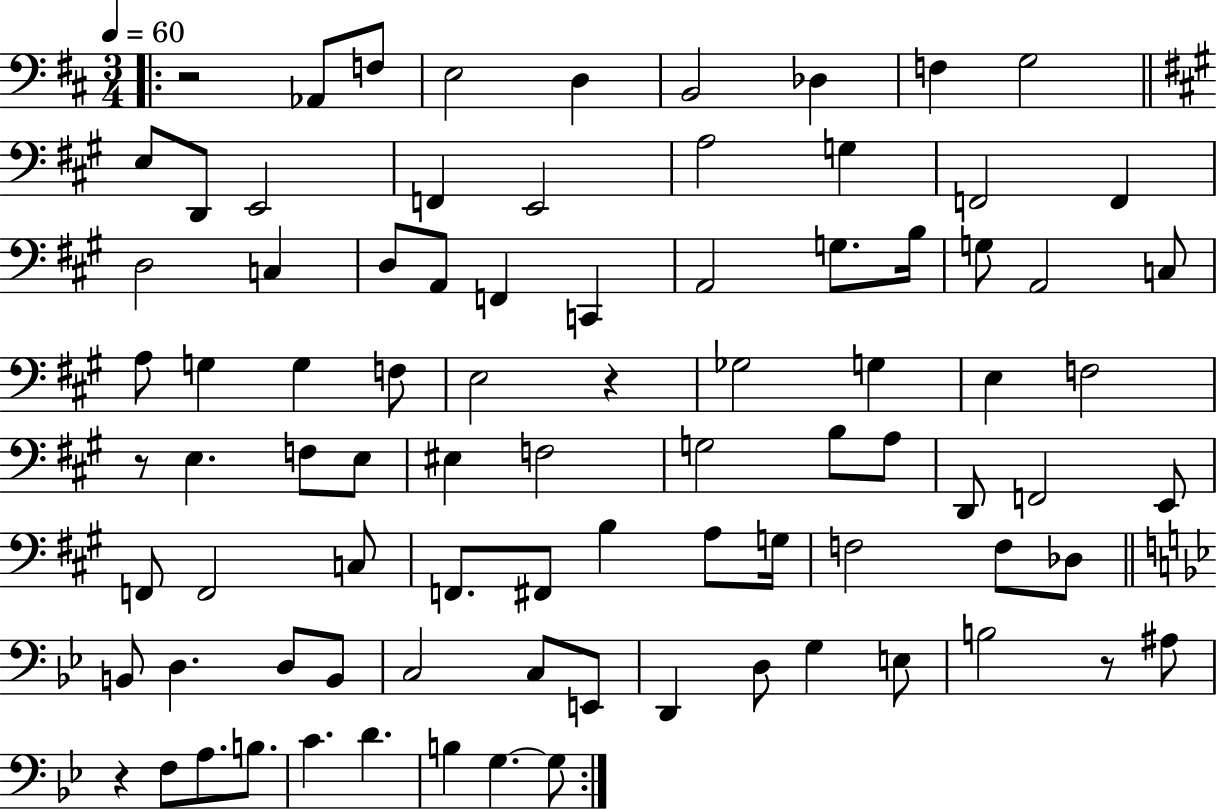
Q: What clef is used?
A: bass